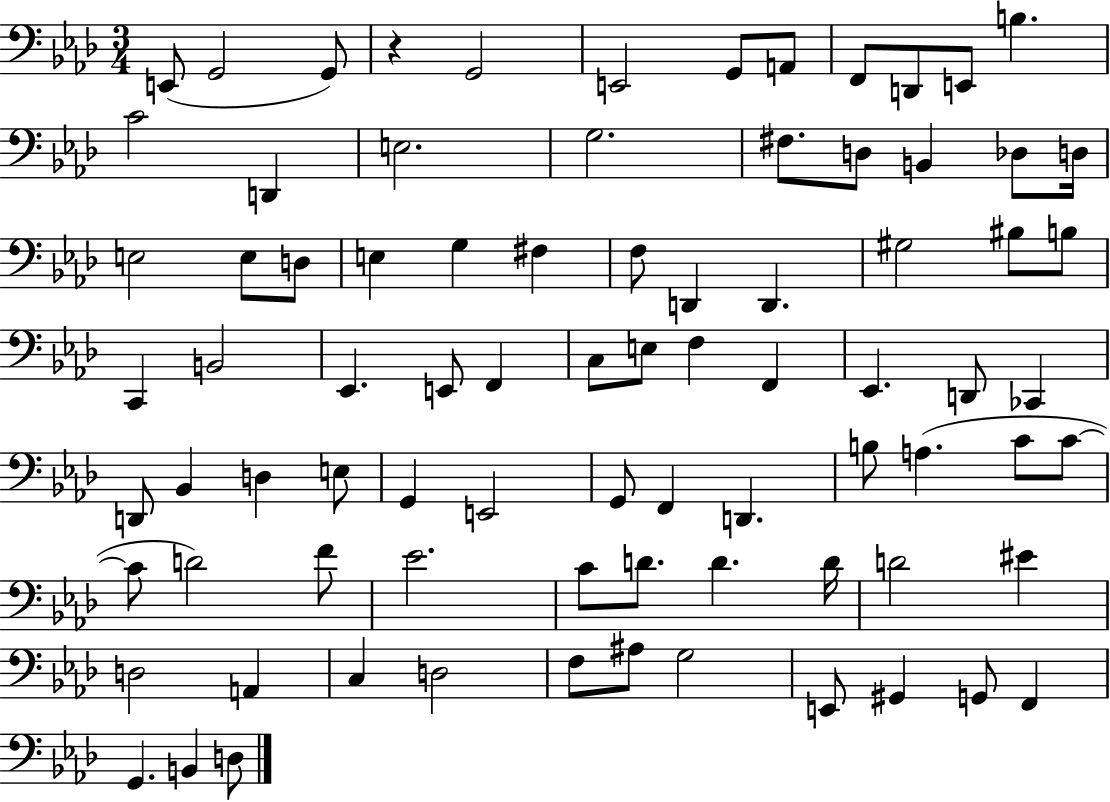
E2/e G2/h G2/e R/q G2/h E2/h G2/e A2/e F2/e D2/e E2/e B3/q. C4/h D2/q E3/h. G3/h. F#3/e. D3/e B2/q Db3/e D3/s E3/h E3/e D3/e E3/q G3/q F#3/q F3/e D2/q D2/q. G#3/h B#3/e B3/e C2/q B2/h Eb2/q. E2/e F2/q C3/e E3/e F3/q F2/q Eb2/q. D2/e Cb2/q D2/e Bb2/q D3/q E3/e G2/q E2/h G2/e F2/q D2/q. B3/e A3/q. C4/e C4/e C4/e D4/h F4/e Eb4/h. C4/e D4/e. D4/q. D4/s D4/h E#4/q D3/h A2/q C3/q D3/h F3/e A#3/e G3/h E2/e G#2/q G2/e F2/q G2/q. B2/q D3/e